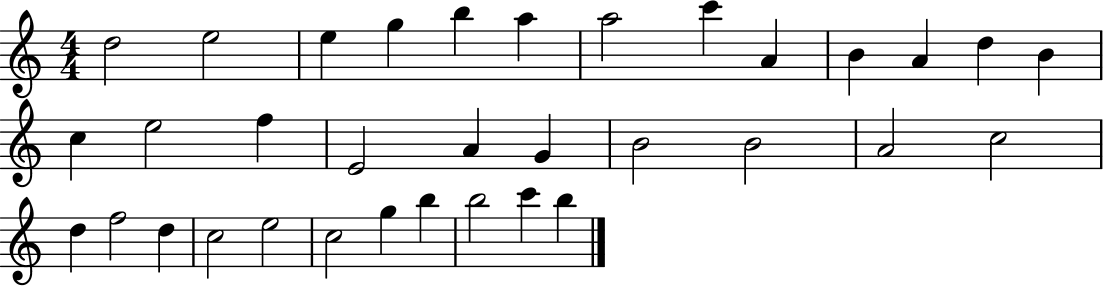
X:1
T:
M:4/4
L:1/8
K:C
d4 e4 | e2 g2 b2 a2 | a4 c'2 A2 | B2 A2 d2 B2 |
c2 e4 f2 | E4 A2 G2 | B4 B4 | A4 c4 |
d2 f4 d2 | c4 e4 | c4 g2 b2 | b4 c'2 b2 |]